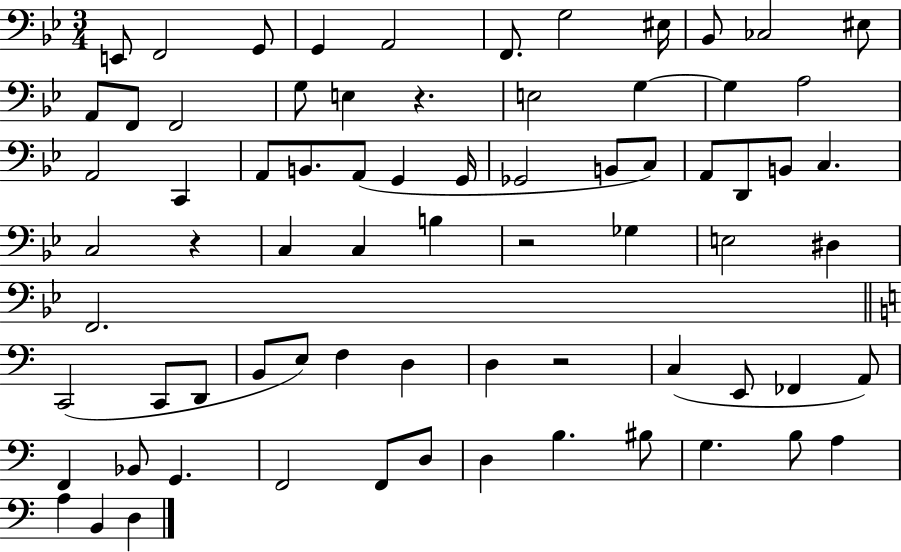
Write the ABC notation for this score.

X:1
T:
M:3/4
L:1/8
K:Bb clef=bass
=E,, F,,4 G,, | G,,2 A,,4 | F,,3/2 G,4 ^E,/2 | B,, _C,4 ^E, |
A,, F,, F,,4 | G, =E,2 z3 | =E,4 G,2- | G,2 A,4 |
A,,4 C,,2 | A,, =B,,3/2 (A,, G,,2 G,,/2 | _G,,4 =B,, C,) | A,, D,, =B,, C,3 |
C,4 z2 | C,2 C,2 =B,2 | z4 _G,2 | =E,4 ^D,2 |
F,,6 ||
K:C clef=bass
(C,,4 C,, D,, | B,, E,) F,2 D,2 | D,2 z4 | (C,2 E,, _F,,2 A,,) |
F,,2 _B,, G,,3 | F,,4 F,, D, | D,2 B,3 ^B, | G,3 B, A,2 |
A,2 B,,2 D,2 |]